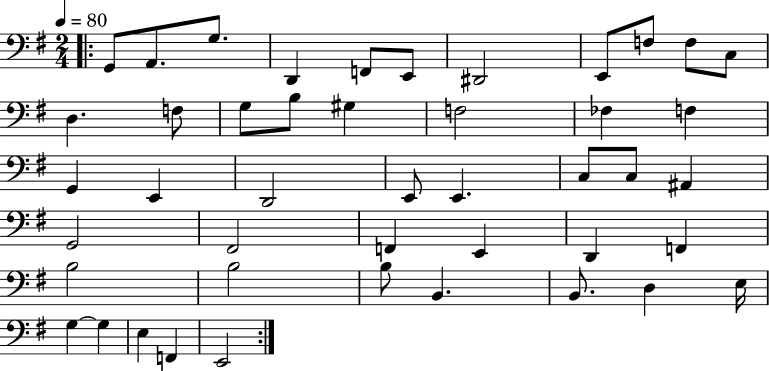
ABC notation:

X:1
T:
M:2/4
L:1/8
Q:1/4=80
K:G clef=bass
|: G,, A,,3/2 G,3/2 | D,,2 =F,, E,, | ^D,,4 | E,, =F, =F, C, |
D,3 =F, | G, B, ^G,2 | =F,4 | _F,2 =F,2 |
G,,2 E,,2 | D,,4 | E,, E,,3 | C, C, ^A,,2 |
G,,4 | F,,4 | =F,,2 E,,2 | D,,2 =F,,2 |
B,4 | B,4 | B, B,,3 | B,,3/2 D,2 E,/2 |
G,2- G,2 | E,2 =F,,2 | E,,4 :|